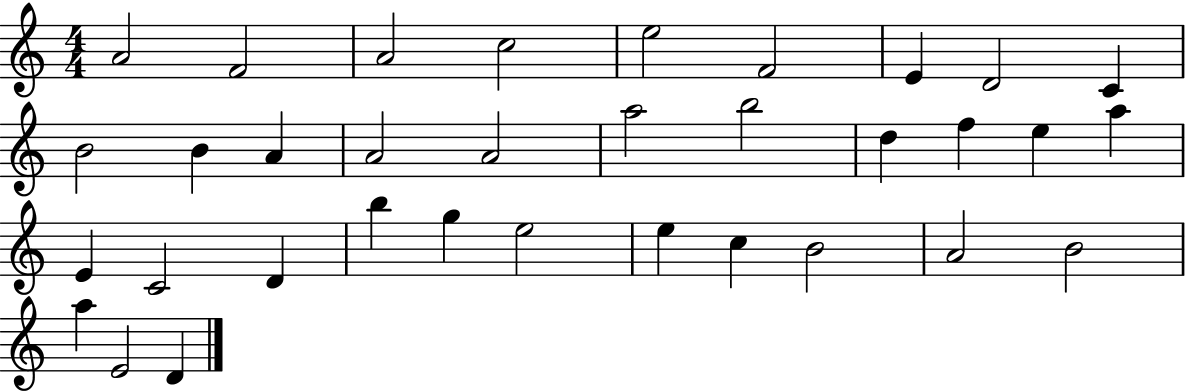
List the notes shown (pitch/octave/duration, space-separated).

A4/h F4/h A4/h C5/h E5/h F4/h E4/q D4/h C4/q B4/h B4/q A4/q A4/h A4/h A5/h B5/h D5/q F5/q E5/q A5/q E4/q C4/h D4/q B5/q G5/q E5/h E5/q C5/q B4/h A4/h B4/h A5/q E4/h D4/q